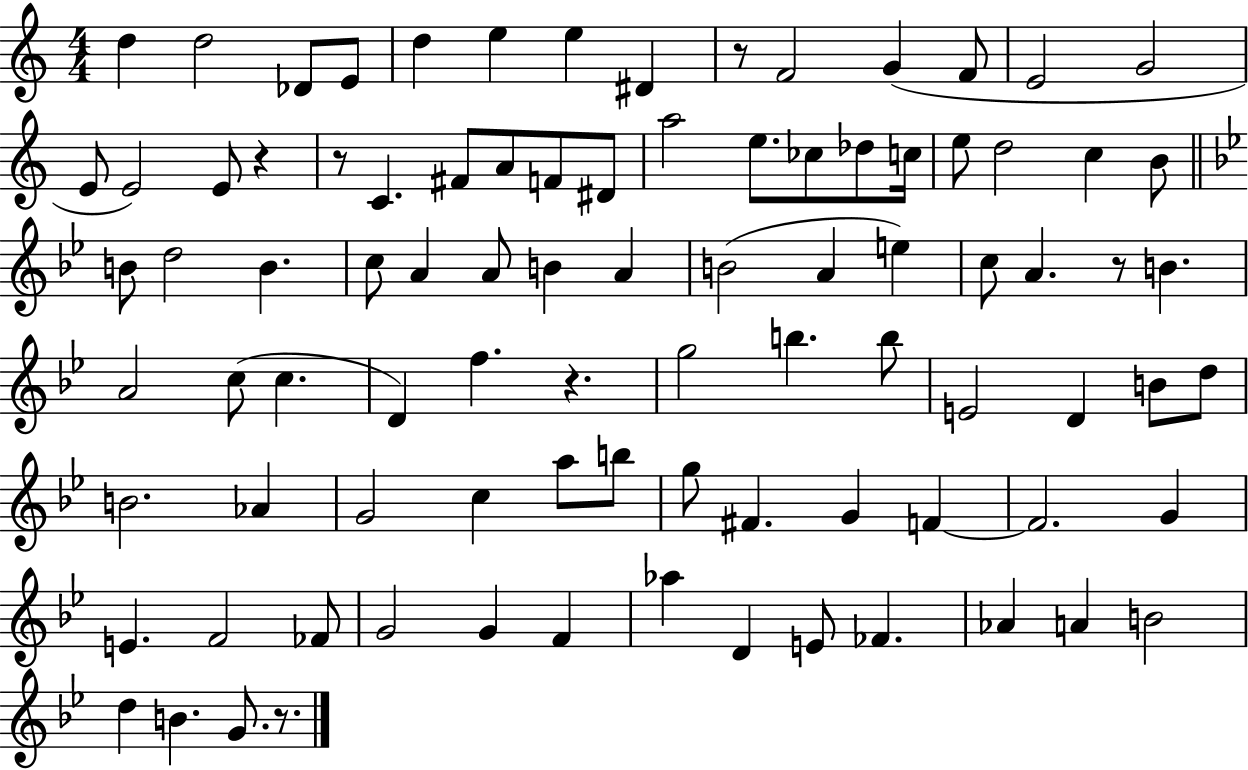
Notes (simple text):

D5/q D5/h Db4/e E4/e D5/q E5/q E5/q D#4/q R/e F4/h G4/q F4/e E4/h G4/h E4/e E4/h E4/e R/q R/e C4/q. F#4/e A4/e F4/e D#4/e A5/h E5/e. Cb5/e Db5/e C5/s E5/e D5/h C5/q B4/e B4/e D5/h B4/q. C5/e A4/q A4/e B4/q A4/q B4/h A4/q E5/q C5/e A4/q. R/e B4/q. A4/h C5/e C5/q. D4/q F5/q. R/q. G5/h B5/q. B5/e E4/h D4/q B4/e D5/e B4/h. Ab4/q G4/h C5/q A5/e B5/e G5/e F#4/q. G4/q F4/q F4/h. G4/q E4/q. F4/h Fb4/e G4/h G4/q F4/q Ab5/q D4/q E4/e Fb4/q. Ab4/q A4/q B4/h D5/q B4/q. G4/e. R/e.